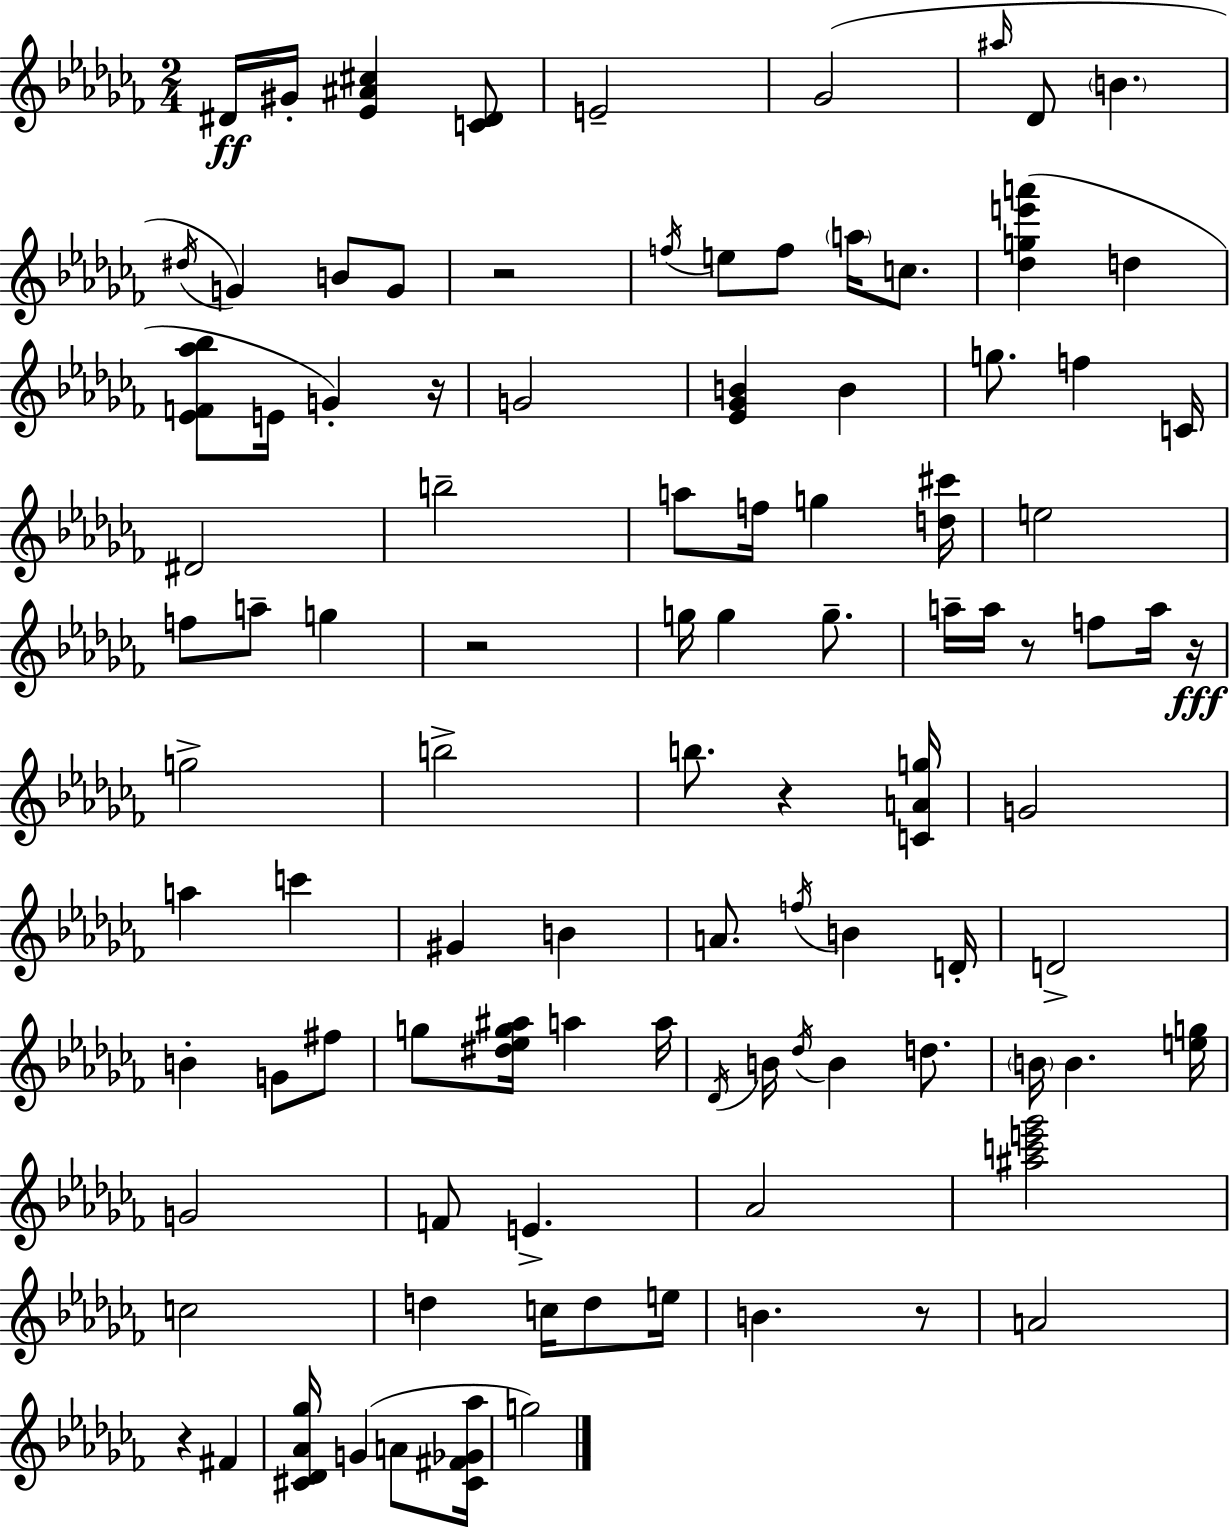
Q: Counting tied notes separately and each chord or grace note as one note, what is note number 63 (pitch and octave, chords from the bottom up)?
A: F#5